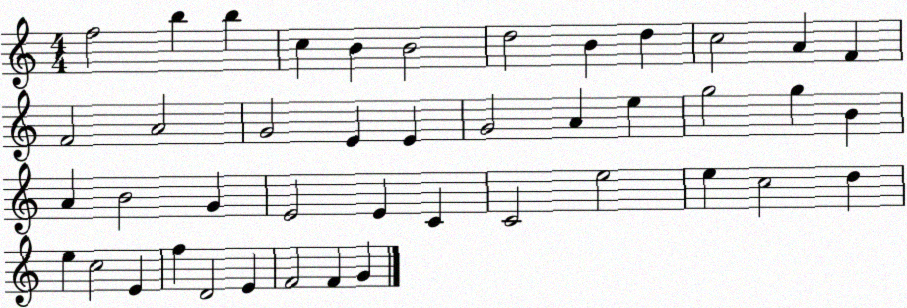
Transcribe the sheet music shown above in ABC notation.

X:1
T:
M:4/4
L:1/8
K:C
f4 b2 b2 | c2 B2 B4 | d4 B2 d2 | c4 A2 F2 |
F4 A4 | G4 E2 E2 | G4 A2 e2 | g4 g2 B2 |
A2 B4 G2 | E4 E2 C2 | C4 e4 | e2 c4 d2 |
e2 c4 E2 | f2 D4 E2 | F4 F2 G2 |]